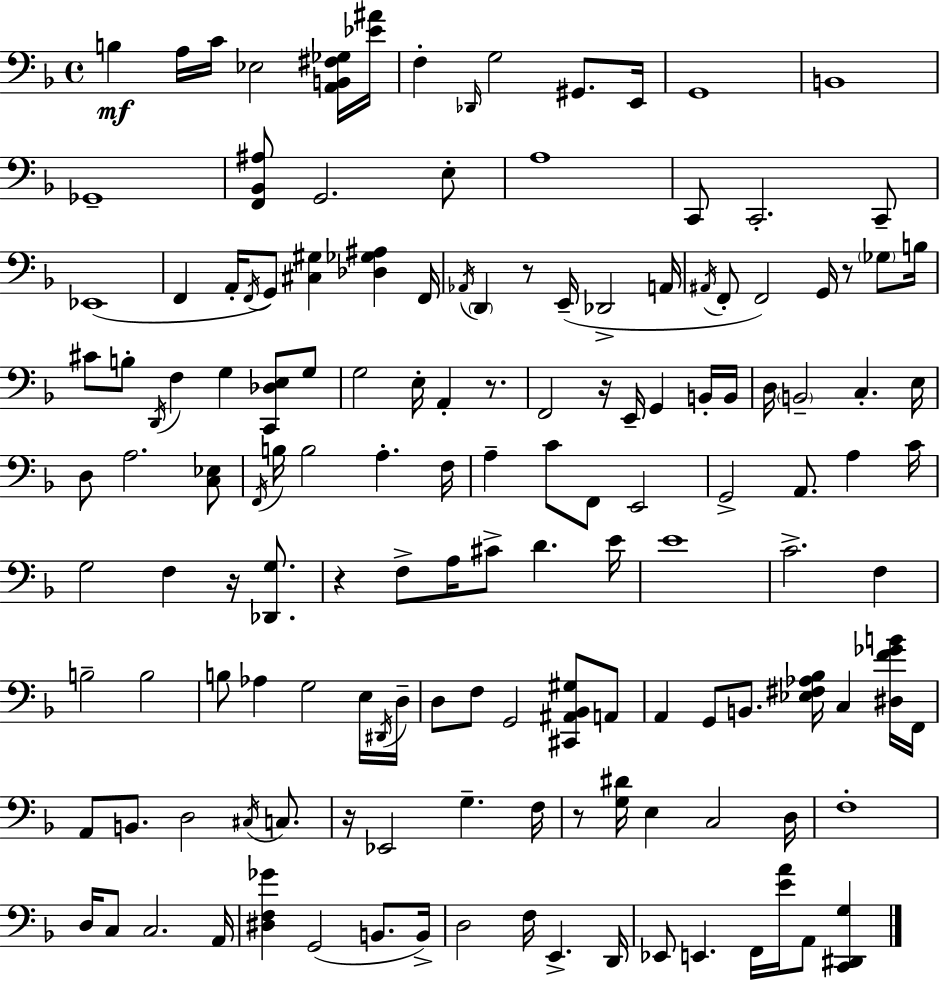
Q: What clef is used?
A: bass